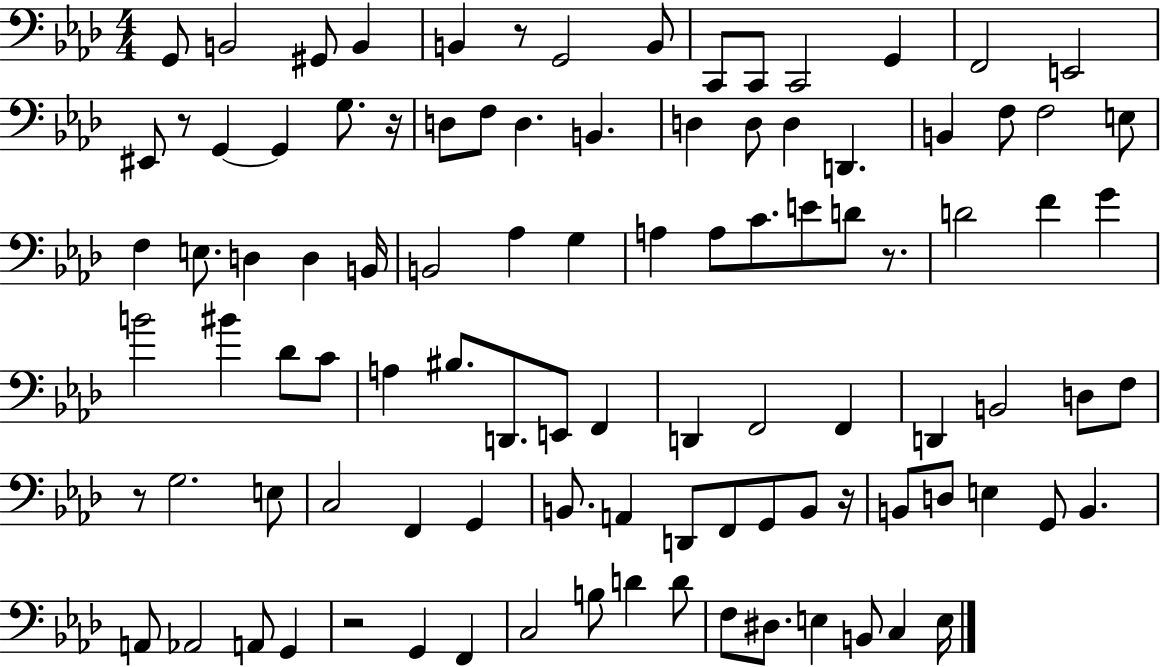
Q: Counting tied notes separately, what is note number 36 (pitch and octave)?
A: Ab3